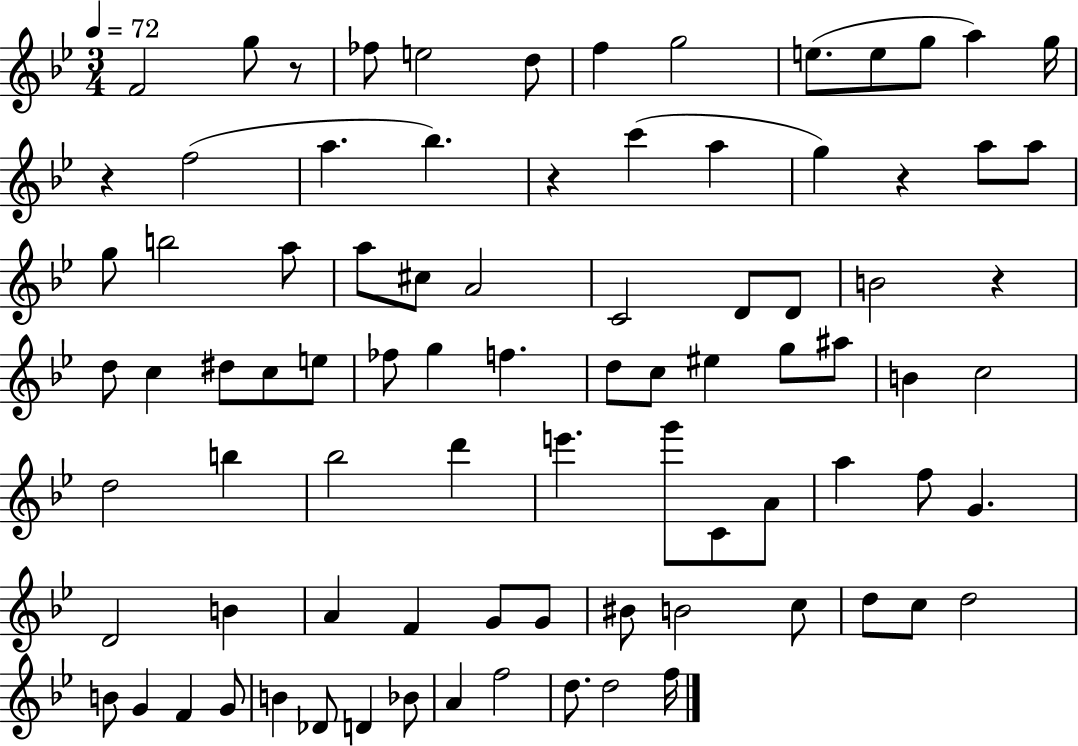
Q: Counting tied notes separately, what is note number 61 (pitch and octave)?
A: G4